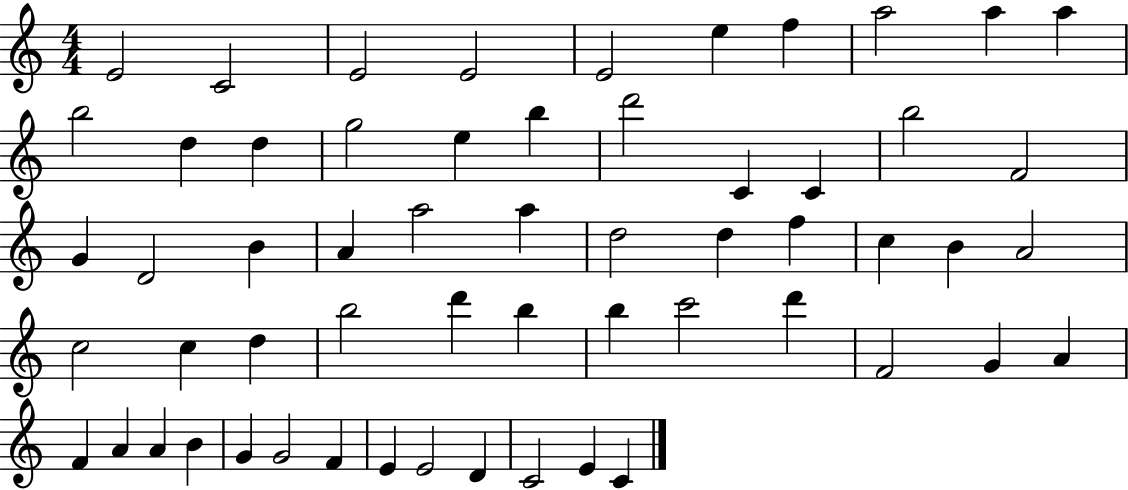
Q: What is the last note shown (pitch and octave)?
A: C4